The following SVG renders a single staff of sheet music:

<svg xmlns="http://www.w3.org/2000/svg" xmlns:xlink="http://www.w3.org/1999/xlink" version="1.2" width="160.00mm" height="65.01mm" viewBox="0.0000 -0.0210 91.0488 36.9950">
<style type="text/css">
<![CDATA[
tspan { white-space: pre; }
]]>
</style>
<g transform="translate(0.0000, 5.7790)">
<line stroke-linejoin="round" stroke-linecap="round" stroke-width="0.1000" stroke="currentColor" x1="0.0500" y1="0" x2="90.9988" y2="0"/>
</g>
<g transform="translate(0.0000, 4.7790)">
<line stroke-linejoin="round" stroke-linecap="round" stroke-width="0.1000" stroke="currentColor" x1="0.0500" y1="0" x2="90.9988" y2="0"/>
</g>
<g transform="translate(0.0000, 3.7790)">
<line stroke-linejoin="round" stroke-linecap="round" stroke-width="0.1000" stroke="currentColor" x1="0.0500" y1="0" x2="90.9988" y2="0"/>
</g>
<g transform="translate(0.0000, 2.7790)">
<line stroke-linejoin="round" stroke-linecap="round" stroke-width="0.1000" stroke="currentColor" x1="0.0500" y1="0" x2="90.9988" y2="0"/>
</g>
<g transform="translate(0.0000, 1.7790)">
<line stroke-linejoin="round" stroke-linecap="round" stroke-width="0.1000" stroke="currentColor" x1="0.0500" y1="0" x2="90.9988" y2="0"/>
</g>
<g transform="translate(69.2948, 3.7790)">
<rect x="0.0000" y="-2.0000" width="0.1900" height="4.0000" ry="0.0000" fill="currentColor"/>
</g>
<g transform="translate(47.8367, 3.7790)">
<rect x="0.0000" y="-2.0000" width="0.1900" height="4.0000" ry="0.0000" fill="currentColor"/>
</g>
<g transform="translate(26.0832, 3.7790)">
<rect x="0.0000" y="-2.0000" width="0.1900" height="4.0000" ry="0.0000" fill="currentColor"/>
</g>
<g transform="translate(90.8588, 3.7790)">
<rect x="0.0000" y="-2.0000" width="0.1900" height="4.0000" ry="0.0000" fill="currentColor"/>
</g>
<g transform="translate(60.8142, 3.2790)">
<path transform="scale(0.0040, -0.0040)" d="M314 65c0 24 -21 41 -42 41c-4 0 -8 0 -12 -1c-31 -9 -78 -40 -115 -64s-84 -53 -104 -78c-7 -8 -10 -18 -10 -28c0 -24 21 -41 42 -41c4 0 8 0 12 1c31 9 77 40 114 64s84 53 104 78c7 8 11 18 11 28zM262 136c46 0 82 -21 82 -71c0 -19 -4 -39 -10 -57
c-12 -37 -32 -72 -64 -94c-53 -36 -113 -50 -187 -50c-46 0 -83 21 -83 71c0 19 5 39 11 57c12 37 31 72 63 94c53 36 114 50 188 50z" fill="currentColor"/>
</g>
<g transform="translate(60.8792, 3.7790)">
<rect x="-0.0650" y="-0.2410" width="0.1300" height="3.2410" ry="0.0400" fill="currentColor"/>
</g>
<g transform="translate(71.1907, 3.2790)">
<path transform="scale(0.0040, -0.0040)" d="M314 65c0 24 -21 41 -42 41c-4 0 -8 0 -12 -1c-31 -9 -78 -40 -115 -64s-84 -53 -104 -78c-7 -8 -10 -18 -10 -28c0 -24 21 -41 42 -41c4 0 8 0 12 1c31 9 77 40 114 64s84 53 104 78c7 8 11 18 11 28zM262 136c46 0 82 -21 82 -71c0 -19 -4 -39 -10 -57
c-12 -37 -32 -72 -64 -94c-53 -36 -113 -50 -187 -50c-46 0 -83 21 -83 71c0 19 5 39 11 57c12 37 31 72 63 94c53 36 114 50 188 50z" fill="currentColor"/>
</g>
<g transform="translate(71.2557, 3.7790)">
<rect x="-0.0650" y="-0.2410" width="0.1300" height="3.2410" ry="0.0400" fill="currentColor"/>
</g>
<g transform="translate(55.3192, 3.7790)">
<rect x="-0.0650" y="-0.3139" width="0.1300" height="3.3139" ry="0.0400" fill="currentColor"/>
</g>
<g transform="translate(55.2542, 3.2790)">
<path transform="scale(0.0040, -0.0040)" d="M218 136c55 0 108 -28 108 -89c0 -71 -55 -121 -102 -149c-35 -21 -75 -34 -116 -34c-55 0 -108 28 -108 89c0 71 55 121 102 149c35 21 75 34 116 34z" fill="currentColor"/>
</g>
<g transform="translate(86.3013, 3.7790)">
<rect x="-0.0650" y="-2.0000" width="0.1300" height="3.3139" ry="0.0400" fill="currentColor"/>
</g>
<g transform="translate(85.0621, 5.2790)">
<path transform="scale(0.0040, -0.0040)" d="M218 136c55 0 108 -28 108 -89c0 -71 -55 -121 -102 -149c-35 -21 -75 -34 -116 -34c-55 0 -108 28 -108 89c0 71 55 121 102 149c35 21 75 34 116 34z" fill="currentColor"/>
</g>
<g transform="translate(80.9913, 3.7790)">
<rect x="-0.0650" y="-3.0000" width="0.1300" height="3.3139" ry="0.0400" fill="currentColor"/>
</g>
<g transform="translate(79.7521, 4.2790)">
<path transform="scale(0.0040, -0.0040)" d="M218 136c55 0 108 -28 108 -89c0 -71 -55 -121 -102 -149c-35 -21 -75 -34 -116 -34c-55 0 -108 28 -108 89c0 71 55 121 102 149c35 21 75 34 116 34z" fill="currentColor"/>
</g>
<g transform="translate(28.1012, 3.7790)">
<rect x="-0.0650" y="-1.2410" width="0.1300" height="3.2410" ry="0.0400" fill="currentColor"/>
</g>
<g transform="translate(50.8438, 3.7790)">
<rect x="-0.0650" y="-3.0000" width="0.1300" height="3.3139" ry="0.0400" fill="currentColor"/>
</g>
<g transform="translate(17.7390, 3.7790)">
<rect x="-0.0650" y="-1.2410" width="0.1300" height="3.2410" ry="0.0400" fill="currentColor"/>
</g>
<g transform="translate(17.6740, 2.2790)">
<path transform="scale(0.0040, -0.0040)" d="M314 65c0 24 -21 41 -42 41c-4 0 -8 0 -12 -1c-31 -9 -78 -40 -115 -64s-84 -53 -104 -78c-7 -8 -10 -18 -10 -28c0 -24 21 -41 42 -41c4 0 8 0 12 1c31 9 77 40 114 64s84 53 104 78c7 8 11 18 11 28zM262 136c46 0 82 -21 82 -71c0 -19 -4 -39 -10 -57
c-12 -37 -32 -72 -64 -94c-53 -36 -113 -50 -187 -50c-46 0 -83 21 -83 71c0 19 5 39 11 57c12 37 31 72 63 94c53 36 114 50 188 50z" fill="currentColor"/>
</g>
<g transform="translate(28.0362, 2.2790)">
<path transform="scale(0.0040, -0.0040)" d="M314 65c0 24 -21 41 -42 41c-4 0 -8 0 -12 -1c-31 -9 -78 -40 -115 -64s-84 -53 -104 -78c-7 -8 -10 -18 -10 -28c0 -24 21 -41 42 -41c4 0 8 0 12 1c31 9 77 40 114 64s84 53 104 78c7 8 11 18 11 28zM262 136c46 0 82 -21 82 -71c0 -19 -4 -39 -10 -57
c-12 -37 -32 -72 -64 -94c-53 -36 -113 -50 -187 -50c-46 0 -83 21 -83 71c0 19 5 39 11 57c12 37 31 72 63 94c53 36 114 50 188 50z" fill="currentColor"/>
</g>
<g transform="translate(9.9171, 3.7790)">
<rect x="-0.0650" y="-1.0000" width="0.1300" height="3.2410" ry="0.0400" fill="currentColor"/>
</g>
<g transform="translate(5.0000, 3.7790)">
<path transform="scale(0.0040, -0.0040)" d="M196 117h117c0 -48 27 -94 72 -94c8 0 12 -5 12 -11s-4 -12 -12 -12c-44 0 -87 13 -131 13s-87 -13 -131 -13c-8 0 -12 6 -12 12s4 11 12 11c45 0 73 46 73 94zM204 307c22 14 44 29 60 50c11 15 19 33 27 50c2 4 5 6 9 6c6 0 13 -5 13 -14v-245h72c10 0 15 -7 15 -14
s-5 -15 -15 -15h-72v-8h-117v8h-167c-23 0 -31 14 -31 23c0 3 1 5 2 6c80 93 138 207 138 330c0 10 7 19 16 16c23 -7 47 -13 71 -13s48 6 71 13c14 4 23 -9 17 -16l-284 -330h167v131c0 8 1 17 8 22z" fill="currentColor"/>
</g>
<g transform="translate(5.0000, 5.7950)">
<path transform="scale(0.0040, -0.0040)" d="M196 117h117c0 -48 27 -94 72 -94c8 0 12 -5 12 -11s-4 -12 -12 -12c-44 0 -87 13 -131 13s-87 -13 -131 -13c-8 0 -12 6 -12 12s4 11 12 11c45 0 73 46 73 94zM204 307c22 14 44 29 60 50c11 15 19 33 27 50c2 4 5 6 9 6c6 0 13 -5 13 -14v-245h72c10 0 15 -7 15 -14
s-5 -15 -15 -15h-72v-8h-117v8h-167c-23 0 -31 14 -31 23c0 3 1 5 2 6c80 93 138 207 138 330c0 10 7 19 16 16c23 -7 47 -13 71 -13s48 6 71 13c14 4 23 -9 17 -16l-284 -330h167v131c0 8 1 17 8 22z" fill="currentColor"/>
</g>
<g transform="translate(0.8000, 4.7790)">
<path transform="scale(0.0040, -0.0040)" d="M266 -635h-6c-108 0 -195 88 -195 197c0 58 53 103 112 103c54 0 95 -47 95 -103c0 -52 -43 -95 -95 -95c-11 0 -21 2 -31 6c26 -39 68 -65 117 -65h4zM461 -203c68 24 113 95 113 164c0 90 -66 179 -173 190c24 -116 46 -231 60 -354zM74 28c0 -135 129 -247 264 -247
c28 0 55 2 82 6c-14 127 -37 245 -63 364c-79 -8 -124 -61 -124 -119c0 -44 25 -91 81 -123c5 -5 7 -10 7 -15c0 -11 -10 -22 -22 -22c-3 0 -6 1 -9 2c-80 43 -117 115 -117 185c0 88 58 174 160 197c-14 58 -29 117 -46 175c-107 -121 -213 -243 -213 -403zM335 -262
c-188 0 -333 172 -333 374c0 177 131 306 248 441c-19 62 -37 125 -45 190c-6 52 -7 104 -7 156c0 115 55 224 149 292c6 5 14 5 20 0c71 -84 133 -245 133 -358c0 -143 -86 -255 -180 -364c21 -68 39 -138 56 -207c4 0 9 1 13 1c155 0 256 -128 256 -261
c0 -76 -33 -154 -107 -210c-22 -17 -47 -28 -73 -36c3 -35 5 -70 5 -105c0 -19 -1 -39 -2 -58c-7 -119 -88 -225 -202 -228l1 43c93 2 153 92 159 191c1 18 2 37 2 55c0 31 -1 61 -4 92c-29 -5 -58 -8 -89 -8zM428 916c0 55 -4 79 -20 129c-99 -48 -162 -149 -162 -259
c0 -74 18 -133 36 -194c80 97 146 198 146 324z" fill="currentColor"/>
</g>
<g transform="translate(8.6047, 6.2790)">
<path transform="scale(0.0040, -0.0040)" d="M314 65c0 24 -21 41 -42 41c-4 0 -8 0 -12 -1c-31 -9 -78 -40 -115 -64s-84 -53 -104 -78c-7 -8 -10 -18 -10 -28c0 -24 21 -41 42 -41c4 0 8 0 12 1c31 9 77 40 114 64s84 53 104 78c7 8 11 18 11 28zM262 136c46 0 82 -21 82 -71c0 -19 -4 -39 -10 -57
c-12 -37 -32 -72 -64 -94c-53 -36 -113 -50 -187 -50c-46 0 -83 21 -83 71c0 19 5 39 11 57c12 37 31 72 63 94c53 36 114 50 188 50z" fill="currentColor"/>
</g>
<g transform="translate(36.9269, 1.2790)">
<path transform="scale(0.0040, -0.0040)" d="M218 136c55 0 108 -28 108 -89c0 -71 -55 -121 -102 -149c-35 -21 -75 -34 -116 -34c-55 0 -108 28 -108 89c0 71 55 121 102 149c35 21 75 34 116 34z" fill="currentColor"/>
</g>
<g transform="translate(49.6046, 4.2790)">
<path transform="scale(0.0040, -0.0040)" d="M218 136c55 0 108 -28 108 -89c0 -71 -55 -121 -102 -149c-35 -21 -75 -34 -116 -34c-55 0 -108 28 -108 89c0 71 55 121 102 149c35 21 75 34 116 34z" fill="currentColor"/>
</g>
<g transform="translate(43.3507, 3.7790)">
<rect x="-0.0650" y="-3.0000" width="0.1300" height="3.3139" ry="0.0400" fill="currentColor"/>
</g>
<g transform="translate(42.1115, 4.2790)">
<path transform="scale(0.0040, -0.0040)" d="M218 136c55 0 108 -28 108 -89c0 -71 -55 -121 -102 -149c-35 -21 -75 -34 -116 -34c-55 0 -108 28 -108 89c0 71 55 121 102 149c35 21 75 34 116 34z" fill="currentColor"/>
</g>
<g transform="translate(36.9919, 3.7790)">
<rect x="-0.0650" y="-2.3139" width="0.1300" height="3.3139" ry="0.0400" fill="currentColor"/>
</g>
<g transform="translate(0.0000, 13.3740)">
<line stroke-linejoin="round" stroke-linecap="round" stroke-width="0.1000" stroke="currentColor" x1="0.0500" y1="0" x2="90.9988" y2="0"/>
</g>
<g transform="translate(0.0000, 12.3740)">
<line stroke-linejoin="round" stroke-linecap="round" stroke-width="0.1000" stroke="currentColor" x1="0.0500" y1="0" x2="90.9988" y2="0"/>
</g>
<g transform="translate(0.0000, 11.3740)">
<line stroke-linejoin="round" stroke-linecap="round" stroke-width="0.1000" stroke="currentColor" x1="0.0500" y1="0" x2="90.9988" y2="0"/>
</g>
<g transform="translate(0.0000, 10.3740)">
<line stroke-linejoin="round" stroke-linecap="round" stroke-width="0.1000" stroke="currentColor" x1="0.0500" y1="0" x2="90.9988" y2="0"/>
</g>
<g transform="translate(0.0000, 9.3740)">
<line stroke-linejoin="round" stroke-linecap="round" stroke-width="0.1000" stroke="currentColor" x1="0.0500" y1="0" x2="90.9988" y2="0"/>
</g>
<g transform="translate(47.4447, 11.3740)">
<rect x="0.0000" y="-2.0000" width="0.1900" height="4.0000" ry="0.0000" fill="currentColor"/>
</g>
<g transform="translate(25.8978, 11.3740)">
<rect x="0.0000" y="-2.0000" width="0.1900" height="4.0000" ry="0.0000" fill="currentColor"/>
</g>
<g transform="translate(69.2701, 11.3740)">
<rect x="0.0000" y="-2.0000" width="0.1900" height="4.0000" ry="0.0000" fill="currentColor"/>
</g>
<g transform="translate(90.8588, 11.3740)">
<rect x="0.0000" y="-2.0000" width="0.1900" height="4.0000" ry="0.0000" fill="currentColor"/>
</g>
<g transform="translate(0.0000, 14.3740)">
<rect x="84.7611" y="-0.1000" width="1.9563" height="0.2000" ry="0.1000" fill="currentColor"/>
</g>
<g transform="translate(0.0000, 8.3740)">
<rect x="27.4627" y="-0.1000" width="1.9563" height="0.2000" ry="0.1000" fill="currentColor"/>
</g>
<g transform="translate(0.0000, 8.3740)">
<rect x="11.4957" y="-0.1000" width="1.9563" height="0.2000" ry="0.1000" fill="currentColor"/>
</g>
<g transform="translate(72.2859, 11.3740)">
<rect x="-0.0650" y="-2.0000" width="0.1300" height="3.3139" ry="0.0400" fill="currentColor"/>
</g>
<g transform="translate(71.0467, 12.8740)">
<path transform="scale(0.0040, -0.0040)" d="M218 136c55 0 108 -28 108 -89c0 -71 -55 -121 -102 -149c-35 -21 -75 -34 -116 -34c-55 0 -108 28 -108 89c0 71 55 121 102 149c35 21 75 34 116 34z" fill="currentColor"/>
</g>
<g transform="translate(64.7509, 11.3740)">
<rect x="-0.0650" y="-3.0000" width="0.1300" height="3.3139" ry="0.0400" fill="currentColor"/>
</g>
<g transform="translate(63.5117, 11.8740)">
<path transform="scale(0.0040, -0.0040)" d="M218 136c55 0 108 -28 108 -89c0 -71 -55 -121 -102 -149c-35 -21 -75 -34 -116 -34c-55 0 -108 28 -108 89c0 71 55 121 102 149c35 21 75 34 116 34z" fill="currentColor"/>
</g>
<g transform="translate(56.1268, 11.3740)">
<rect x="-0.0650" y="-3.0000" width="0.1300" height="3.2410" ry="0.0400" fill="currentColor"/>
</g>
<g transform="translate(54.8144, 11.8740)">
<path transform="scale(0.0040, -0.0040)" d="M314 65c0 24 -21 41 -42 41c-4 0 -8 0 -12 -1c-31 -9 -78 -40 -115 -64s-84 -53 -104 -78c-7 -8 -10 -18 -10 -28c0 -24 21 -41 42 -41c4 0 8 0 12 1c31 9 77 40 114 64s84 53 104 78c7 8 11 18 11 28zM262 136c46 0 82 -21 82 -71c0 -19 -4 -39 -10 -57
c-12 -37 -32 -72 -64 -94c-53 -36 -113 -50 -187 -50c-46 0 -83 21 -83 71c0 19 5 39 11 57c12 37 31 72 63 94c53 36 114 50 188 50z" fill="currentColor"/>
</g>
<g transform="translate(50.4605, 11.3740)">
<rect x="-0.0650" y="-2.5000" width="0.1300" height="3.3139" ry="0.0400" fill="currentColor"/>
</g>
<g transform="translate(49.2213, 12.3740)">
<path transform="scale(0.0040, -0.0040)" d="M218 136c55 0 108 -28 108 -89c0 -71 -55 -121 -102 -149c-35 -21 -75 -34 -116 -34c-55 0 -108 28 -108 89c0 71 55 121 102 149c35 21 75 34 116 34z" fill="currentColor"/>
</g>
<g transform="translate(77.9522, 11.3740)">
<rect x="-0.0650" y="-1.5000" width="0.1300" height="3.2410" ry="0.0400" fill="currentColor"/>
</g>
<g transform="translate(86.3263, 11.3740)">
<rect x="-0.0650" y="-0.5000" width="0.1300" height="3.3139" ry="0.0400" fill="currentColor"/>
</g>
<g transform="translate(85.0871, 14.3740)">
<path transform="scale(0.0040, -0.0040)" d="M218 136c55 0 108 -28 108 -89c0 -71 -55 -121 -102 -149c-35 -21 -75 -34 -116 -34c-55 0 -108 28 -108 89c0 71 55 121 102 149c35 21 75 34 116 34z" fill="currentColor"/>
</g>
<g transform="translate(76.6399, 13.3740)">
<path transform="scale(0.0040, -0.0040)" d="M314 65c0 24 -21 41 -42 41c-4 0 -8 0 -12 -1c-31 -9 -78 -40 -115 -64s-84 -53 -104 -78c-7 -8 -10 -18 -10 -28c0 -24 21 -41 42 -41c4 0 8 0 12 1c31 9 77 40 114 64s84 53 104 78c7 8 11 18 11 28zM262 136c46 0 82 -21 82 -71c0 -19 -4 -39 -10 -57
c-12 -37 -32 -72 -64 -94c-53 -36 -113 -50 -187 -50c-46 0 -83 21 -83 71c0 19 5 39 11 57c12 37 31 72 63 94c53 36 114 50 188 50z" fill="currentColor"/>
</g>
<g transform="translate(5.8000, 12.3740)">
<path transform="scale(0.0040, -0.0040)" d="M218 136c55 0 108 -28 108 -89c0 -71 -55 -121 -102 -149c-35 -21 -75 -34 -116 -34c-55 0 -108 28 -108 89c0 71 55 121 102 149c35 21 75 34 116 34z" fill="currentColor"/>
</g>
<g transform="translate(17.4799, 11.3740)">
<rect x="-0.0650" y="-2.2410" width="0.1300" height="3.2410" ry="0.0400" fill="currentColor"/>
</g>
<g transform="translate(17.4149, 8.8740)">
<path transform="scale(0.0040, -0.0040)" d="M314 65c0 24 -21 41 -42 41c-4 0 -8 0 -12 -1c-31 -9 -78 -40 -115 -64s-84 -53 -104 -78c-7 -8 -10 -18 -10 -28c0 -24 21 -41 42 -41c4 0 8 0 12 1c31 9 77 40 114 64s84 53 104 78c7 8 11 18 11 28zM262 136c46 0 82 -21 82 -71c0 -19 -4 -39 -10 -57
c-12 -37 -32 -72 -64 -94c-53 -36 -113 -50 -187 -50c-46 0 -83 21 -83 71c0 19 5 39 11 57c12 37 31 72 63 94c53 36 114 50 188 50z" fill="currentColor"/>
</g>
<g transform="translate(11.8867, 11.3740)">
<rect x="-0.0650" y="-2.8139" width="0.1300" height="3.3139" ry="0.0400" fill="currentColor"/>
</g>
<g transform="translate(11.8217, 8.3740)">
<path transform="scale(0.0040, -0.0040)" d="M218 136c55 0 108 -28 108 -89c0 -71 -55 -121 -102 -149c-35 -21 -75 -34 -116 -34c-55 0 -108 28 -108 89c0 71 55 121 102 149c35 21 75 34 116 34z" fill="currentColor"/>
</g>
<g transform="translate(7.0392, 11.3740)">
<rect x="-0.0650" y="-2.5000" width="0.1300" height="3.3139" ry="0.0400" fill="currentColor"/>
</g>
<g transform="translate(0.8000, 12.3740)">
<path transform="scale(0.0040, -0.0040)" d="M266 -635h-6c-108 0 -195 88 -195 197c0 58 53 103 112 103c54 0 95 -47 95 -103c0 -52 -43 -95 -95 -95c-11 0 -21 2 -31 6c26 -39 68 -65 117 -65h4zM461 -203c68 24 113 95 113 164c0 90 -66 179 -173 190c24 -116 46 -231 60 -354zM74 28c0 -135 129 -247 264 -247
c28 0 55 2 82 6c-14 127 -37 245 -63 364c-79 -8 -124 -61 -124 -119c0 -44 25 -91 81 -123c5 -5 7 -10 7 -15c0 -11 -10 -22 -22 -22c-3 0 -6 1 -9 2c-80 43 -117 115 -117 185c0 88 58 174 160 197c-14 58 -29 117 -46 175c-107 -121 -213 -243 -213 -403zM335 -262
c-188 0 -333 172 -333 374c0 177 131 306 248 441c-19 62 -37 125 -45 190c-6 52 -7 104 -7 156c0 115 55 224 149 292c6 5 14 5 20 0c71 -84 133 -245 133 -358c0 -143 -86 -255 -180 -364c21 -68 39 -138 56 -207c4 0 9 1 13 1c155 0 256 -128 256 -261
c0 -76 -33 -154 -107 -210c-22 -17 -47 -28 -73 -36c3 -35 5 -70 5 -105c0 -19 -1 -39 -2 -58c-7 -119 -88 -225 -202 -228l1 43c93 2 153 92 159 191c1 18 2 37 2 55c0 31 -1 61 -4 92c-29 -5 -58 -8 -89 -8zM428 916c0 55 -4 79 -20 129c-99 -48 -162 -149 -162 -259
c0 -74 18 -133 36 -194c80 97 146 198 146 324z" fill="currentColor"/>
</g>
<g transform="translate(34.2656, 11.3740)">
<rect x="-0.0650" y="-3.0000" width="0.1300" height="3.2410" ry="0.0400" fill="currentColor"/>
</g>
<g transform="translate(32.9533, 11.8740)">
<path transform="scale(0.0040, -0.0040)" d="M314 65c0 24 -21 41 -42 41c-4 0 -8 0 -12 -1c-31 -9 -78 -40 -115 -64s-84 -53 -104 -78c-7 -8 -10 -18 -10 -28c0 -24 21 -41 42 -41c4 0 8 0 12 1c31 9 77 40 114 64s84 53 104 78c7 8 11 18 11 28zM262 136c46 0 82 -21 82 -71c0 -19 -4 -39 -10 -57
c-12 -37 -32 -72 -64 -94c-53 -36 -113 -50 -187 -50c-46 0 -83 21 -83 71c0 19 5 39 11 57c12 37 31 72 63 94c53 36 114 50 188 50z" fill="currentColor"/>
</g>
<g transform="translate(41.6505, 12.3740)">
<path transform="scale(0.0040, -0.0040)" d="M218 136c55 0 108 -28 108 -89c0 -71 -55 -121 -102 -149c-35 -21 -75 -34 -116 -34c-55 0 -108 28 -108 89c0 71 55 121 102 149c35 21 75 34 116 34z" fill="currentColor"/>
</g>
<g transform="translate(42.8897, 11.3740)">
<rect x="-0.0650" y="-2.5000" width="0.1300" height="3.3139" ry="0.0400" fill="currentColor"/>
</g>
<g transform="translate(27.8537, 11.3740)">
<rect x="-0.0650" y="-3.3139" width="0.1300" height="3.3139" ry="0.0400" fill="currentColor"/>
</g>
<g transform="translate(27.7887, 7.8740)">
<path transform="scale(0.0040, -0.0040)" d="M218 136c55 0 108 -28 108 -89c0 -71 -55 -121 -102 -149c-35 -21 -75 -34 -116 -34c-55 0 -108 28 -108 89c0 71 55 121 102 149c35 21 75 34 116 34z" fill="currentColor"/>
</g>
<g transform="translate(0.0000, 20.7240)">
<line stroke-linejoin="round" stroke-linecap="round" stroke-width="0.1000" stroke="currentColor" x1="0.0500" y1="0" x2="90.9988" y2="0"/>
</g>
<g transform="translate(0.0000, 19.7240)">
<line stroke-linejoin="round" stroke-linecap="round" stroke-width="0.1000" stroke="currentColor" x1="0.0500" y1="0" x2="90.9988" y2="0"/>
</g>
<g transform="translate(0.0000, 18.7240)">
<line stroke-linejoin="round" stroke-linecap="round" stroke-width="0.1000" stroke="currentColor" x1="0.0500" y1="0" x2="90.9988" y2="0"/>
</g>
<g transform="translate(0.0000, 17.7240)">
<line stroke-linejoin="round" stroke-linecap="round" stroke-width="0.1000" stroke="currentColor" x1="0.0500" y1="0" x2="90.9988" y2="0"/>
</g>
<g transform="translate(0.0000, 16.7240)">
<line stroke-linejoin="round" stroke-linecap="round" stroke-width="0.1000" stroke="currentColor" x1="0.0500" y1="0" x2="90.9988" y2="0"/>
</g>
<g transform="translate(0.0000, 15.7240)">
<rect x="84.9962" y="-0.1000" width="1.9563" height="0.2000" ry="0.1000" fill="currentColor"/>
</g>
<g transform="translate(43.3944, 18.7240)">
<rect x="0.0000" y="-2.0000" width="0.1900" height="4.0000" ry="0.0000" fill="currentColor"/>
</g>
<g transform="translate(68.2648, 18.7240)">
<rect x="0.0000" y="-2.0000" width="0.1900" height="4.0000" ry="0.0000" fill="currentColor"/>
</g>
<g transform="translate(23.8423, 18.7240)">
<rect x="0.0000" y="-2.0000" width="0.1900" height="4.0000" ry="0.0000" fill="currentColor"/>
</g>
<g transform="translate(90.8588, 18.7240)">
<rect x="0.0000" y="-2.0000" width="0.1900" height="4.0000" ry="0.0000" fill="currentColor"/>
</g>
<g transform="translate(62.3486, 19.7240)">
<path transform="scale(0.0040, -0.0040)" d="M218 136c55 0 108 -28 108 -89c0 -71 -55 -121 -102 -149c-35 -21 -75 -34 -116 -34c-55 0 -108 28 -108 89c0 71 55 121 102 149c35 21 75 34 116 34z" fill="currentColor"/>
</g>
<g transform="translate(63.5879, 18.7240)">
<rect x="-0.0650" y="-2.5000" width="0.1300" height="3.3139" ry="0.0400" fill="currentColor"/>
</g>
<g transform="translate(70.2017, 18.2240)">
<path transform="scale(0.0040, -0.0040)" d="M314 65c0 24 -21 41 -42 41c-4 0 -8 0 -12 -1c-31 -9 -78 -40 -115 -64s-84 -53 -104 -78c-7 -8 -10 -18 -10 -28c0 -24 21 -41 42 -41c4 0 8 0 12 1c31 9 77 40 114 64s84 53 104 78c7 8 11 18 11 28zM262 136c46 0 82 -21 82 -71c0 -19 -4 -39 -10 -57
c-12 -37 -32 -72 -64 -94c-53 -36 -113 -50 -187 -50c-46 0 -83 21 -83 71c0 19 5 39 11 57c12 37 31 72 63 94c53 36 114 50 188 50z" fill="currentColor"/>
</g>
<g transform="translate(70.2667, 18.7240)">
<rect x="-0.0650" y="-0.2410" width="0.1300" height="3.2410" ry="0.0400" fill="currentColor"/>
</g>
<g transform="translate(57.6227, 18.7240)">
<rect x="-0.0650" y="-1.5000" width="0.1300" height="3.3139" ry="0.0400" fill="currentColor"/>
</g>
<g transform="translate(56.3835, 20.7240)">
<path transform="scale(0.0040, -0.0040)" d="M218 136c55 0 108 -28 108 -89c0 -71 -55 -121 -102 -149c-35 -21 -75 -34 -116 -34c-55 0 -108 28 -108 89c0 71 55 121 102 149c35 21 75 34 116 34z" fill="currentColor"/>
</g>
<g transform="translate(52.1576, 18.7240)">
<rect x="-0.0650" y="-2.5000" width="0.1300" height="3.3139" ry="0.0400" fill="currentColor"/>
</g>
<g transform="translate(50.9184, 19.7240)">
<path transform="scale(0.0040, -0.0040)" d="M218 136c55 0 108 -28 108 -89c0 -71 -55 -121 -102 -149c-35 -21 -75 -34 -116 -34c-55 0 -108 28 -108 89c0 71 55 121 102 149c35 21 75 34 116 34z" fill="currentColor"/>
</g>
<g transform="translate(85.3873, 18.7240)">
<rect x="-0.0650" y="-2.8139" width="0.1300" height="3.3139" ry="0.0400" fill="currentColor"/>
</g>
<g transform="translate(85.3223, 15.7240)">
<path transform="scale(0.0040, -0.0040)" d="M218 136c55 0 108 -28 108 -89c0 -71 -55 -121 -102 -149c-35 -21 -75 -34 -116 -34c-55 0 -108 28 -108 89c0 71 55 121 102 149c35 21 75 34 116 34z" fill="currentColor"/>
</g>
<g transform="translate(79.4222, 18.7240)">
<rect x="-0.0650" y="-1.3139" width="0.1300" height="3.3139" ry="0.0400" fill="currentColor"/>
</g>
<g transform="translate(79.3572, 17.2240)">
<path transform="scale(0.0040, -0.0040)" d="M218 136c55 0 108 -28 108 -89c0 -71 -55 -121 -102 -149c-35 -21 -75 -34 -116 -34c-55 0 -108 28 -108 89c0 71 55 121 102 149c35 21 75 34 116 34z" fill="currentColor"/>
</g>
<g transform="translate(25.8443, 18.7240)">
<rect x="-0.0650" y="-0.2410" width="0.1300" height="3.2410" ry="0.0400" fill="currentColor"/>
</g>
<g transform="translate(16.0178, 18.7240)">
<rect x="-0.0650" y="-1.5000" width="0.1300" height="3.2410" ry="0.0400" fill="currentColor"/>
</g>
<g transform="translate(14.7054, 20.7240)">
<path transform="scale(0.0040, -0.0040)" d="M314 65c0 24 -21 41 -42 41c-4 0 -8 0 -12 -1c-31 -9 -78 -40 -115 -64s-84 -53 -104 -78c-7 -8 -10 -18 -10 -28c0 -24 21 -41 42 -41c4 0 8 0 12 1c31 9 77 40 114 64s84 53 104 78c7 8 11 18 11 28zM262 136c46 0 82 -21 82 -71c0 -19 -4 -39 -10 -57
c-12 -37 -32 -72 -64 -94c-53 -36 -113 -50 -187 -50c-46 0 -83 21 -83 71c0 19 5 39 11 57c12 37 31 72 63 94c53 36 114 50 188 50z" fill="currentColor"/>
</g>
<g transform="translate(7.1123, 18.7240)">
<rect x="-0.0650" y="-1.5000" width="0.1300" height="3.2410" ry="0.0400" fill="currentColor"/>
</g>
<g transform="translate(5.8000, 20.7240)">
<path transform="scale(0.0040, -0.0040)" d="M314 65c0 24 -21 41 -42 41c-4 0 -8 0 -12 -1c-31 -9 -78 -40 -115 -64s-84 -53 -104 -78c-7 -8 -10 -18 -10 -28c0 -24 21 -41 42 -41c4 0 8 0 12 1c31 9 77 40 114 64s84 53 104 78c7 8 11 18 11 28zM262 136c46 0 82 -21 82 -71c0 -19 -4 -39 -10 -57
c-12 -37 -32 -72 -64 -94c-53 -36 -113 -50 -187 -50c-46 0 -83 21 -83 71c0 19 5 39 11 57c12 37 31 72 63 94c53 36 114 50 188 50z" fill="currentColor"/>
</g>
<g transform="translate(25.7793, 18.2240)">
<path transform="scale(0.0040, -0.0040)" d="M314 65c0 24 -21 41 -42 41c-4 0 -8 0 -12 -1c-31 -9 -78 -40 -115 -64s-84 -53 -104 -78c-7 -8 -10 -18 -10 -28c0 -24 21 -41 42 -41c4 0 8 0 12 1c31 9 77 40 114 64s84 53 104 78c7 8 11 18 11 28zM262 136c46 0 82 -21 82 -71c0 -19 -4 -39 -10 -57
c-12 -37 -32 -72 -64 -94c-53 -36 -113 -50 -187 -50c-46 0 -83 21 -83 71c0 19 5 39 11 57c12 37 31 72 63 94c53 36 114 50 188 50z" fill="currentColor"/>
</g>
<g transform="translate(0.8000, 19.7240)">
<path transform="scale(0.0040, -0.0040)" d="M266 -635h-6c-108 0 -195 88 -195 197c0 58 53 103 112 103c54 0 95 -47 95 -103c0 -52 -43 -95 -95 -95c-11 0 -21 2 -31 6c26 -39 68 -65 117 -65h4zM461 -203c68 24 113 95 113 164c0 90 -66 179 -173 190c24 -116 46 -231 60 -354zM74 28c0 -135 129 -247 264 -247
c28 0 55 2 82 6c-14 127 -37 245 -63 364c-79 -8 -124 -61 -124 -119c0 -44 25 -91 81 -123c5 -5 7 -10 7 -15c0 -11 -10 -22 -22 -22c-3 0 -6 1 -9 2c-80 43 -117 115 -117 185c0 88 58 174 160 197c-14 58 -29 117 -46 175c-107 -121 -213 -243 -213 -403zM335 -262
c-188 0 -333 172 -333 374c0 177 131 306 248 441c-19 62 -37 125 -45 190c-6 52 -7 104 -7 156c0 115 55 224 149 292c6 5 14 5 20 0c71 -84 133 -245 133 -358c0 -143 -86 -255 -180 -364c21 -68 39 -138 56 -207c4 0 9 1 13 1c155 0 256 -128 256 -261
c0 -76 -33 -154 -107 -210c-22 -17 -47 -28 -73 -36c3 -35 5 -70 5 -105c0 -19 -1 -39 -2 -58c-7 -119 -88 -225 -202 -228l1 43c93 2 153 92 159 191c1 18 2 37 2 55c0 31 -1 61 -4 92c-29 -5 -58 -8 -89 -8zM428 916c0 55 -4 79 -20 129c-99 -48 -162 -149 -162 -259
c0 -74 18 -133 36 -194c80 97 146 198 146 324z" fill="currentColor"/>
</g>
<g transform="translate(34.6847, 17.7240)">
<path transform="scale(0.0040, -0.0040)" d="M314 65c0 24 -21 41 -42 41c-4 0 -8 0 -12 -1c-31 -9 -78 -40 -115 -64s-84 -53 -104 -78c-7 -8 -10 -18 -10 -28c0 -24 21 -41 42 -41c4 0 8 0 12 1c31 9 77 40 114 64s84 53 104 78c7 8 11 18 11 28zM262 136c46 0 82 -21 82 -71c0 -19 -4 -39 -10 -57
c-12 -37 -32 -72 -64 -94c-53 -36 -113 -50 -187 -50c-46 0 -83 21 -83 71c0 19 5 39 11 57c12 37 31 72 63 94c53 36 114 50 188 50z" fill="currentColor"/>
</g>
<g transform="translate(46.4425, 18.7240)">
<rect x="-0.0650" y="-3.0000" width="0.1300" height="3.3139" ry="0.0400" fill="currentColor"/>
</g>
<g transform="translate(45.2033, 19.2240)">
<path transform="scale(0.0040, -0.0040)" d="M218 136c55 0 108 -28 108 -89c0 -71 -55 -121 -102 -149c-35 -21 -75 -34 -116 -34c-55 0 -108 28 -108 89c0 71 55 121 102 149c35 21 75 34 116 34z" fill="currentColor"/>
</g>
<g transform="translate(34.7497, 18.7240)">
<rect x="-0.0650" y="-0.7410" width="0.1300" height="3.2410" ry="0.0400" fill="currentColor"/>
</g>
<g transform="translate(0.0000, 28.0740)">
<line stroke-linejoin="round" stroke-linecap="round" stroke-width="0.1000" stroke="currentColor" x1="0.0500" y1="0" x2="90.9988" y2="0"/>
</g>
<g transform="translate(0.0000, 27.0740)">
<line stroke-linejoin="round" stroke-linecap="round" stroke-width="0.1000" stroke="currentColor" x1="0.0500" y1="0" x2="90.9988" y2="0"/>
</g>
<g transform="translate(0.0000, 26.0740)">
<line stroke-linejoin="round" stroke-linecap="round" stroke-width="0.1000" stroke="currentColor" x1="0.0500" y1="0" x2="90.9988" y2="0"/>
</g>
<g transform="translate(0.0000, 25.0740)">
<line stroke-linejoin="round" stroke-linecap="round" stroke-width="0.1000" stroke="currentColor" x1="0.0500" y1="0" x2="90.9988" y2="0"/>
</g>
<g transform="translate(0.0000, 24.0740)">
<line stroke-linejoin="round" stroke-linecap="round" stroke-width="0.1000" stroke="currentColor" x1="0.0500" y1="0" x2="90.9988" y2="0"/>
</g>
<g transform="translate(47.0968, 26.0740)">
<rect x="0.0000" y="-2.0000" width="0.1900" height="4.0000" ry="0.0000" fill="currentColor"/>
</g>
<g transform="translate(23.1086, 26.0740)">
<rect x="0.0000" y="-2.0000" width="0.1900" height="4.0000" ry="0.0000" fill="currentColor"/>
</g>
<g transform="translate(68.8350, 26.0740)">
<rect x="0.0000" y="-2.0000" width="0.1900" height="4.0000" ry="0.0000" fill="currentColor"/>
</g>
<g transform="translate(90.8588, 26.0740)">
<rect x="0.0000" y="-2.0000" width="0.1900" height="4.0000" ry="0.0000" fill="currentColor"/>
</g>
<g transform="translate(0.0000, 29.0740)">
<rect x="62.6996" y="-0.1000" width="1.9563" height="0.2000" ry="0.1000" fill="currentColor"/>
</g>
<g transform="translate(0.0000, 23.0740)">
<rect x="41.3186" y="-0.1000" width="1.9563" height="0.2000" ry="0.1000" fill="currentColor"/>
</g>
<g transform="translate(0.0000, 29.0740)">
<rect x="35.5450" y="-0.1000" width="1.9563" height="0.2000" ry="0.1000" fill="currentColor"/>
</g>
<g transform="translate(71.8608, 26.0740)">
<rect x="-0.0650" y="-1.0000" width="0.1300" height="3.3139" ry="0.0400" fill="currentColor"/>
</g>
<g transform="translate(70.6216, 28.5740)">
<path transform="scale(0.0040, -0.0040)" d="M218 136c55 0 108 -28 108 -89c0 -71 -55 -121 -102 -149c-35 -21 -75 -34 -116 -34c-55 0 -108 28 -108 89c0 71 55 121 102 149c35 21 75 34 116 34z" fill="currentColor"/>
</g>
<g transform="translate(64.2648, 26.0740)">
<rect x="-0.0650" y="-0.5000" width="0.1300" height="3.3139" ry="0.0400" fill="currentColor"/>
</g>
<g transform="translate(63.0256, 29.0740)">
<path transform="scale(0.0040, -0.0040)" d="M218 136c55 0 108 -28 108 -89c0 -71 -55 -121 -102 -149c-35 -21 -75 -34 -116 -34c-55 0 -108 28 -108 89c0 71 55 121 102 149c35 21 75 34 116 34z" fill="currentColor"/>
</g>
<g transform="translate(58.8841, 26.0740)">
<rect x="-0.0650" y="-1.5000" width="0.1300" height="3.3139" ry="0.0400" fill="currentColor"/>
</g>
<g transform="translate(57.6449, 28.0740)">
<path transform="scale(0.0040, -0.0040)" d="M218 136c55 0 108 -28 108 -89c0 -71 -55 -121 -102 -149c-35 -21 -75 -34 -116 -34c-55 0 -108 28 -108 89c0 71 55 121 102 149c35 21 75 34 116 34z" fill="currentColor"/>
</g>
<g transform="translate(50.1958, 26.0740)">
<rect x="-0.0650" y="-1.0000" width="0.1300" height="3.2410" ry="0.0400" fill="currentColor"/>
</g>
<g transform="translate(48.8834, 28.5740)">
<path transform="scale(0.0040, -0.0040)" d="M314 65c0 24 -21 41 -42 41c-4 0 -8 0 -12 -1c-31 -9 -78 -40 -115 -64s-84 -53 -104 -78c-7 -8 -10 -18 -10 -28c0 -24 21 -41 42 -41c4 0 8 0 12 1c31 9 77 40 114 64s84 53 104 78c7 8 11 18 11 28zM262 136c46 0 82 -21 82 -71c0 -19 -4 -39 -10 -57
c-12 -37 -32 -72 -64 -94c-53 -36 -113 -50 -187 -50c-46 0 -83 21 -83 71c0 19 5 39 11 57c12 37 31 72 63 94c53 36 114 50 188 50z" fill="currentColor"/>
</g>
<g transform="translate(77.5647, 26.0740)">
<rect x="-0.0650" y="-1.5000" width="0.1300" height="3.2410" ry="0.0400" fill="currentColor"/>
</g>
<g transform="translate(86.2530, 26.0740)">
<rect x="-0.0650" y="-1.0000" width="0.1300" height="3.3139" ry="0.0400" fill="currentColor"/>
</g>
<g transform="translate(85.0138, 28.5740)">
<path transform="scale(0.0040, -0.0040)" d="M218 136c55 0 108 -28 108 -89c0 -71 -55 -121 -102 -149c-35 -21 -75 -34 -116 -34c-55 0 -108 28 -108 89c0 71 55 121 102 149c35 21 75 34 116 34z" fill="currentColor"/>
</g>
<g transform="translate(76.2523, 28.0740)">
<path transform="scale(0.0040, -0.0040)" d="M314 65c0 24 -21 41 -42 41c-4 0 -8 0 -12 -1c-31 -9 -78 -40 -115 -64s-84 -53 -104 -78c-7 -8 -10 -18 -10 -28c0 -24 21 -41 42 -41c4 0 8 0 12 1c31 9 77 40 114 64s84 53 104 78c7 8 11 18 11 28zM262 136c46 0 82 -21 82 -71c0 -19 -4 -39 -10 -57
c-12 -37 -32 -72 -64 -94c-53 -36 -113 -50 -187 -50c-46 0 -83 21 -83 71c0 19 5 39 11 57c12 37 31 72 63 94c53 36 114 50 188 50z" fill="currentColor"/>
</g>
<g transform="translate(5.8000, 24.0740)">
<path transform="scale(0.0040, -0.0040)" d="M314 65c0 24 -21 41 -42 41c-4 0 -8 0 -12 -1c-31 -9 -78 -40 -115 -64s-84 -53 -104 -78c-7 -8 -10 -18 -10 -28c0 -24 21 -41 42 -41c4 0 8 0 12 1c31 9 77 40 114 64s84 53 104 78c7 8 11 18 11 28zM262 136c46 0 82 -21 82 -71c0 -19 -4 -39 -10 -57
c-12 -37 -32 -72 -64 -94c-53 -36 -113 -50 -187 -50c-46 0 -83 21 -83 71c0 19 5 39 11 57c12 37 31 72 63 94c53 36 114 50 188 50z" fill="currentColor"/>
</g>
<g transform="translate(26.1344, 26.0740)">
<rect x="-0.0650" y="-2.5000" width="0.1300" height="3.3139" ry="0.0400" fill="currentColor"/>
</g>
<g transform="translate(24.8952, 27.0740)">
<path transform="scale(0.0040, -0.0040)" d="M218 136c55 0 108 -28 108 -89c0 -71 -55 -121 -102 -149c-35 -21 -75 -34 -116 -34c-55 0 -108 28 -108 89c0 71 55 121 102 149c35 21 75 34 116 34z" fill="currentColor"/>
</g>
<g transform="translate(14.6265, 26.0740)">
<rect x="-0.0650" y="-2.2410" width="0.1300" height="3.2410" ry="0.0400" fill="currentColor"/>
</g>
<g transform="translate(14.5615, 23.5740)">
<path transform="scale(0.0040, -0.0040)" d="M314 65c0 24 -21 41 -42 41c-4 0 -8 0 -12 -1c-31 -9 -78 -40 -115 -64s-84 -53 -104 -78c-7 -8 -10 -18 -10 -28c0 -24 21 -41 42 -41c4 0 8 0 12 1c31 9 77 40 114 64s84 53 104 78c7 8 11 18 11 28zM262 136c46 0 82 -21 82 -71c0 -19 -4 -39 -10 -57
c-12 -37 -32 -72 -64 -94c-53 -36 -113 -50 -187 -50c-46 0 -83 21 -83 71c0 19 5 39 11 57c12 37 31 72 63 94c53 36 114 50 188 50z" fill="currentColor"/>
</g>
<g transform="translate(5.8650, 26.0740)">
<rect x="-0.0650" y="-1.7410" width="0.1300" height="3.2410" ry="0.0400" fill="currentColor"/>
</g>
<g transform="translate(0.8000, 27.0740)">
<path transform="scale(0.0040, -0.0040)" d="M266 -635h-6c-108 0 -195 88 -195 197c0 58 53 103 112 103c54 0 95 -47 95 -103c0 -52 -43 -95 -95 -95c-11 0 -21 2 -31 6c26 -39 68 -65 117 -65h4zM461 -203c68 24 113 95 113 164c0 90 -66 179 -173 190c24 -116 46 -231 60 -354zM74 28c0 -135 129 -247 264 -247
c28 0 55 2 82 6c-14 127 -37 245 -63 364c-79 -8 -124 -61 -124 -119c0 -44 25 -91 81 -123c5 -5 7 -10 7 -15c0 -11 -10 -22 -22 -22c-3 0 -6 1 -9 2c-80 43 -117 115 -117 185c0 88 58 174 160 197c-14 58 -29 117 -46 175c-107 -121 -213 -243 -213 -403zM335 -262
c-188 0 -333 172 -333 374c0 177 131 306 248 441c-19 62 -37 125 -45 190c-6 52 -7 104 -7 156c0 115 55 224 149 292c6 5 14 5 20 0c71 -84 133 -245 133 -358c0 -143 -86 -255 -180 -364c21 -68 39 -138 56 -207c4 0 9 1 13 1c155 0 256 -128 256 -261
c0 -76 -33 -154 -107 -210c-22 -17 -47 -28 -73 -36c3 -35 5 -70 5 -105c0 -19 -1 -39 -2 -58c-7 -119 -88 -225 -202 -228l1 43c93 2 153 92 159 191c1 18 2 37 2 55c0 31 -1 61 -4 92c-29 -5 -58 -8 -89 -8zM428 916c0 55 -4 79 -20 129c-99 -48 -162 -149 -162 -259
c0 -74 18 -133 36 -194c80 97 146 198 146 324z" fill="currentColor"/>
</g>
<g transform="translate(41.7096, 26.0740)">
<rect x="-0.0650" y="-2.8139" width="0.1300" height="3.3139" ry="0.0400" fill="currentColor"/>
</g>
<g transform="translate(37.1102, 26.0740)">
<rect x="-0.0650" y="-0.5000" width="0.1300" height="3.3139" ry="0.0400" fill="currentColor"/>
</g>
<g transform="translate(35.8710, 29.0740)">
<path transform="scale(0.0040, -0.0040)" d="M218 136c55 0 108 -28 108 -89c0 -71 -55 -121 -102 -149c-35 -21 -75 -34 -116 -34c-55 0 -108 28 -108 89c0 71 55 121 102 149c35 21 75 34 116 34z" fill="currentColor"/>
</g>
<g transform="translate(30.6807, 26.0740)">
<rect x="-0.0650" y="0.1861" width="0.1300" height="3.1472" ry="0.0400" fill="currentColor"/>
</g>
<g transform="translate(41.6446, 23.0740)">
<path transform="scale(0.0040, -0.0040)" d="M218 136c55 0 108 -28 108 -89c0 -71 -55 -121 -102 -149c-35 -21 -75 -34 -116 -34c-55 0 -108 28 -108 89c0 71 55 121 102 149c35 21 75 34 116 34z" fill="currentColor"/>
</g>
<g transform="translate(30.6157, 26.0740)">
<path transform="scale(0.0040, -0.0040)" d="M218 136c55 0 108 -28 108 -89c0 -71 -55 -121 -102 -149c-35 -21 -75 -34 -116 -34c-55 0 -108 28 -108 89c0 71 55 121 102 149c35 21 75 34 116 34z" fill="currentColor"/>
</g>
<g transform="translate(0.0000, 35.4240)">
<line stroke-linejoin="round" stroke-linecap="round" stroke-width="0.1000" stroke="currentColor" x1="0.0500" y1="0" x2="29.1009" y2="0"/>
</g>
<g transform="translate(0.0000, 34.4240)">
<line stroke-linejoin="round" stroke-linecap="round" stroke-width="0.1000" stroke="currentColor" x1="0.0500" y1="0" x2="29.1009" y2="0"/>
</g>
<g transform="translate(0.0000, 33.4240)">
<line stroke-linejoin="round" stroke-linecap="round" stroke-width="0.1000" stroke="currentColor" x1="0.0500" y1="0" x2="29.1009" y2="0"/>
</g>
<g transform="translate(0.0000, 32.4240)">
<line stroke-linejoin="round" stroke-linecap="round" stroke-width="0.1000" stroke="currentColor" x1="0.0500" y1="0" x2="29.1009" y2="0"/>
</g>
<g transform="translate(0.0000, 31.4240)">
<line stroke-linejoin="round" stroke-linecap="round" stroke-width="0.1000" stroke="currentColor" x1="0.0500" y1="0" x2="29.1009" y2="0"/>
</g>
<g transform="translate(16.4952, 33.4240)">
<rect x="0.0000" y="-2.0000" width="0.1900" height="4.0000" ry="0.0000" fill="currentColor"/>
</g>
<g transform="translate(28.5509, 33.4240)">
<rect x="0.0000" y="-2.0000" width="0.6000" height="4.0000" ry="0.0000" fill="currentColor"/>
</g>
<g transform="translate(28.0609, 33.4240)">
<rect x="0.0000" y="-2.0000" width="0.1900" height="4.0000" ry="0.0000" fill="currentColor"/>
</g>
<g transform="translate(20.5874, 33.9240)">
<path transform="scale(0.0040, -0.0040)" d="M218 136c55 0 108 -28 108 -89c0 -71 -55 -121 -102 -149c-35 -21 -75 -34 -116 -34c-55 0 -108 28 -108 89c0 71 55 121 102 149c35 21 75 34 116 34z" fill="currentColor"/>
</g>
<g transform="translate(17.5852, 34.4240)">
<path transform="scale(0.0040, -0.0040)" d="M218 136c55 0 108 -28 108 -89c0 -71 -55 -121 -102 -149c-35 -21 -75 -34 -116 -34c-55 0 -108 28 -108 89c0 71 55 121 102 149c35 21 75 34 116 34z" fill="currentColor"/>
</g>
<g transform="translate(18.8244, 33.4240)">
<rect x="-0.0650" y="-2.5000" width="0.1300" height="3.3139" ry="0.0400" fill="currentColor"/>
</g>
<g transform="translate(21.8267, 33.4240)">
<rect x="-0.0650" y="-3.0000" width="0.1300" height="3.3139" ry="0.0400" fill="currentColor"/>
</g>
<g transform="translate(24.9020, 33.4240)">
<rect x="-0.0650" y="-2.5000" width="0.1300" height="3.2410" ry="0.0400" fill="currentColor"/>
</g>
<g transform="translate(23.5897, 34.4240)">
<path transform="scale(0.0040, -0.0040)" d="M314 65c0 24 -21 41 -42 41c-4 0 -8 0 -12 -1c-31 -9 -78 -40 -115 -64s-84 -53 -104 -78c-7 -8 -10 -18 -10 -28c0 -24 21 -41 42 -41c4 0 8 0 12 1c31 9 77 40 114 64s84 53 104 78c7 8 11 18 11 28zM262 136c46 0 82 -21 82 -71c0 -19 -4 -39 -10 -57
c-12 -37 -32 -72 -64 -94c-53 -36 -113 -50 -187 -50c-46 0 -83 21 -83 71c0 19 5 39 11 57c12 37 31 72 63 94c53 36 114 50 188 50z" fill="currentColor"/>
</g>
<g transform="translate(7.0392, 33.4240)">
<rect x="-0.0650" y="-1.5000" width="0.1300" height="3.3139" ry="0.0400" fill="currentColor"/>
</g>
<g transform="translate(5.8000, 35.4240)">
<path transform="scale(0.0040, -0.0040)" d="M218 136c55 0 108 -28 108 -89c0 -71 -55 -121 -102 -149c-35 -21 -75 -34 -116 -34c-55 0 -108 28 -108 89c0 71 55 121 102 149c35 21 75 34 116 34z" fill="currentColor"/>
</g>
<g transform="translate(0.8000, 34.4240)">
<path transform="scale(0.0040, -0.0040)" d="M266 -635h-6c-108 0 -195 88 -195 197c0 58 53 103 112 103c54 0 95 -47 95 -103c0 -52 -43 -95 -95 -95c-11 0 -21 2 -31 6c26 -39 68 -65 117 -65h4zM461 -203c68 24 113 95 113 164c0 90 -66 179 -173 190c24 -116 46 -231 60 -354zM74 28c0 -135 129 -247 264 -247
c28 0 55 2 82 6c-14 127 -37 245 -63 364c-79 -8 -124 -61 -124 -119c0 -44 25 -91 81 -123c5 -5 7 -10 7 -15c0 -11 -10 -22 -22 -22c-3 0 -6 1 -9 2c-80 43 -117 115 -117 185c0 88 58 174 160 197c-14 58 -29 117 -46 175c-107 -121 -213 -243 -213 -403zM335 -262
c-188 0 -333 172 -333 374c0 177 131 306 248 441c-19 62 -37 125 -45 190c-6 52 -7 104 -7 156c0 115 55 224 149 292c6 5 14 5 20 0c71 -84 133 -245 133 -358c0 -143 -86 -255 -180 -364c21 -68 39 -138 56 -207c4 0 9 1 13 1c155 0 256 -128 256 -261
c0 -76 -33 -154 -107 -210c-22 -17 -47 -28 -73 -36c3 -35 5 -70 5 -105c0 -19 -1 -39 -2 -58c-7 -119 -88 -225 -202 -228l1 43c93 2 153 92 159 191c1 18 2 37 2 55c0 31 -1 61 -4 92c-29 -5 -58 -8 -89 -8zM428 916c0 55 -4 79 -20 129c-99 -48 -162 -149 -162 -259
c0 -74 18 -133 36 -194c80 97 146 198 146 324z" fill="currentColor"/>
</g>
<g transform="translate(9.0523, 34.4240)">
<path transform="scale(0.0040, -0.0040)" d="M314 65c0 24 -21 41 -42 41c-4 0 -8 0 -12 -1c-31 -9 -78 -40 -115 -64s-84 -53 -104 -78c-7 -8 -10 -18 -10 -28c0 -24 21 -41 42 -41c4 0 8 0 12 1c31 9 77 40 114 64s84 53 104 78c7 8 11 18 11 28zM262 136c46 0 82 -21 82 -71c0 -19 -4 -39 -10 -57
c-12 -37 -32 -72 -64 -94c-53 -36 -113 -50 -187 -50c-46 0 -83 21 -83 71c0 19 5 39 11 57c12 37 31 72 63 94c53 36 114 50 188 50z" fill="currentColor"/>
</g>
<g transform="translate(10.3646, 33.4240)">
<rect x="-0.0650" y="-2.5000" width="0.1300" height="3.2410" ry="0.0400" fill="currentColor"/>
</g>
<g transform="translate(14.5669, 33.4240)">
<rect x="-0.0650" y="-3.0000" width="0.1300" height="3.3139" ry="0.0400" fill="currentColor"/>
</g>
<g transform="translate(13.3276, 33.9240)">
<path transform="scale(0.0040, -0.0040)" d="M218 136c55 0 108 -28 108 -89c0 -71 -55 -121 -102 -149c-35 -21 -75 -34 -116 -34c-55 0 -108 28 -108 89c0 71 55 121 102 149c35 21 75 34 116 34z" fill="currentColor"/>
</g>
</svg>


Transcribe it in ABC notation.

X:1
T:
M:4/4
L:1/8
K:C
D4 e4 | e4 g2 A2 | A2 c2 c4 | c4 A2 F2 |
G2 a2 g4 | b2 A4 G2 | G2 A4 A2 | F2 E4 C2 |
E4 E4 | c4 d4 | A2 G2 E2 G2 | c4 e2 a2 |
f4 g4 | G2 B2 C2 a2 | D4 E2 C2 | D2 E4 D2 |
E2 G4 A2 | G2 A2 G4 |]